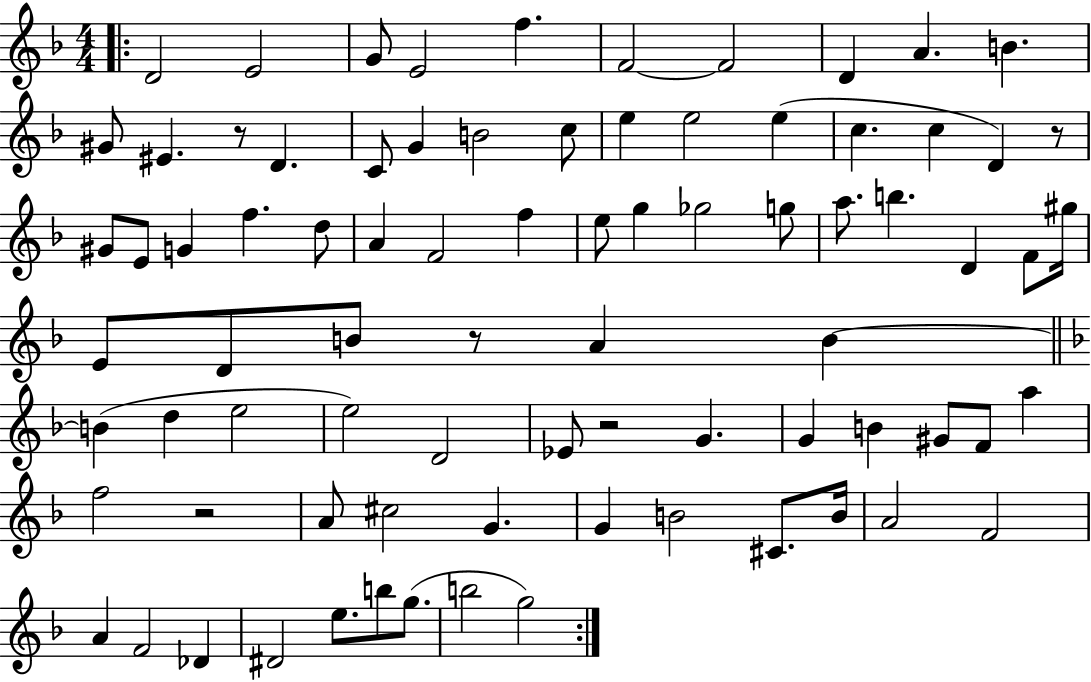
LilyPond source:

{
  \clef treble
  \numericTimeSignature
  \time 4/4
  \key f \major
  \repeat volta 2 { \bar ".|:" d'2 e'2 | g'8 e'2 f''4. | f'2~ f'2 | d'4 a'4. b'4. | \break gis'8 eis'4. r8 d'4. | c'8 g'4 b'2 c''8 | e''4 e''2 e''4( | c''4. c''4 d'4) r8 | \break gis'8 e'8 g'4 f''4. d''8 | a'4 f'2 f''4 | e''8 g''4 ges''2 g''8 | a''8. b''4. d'4 f'8 gis''16 | \break e'8 d'8 b'8 r8 a'4 b'4~ | \bar "||" \break \key d \minor b'4( d''4 e''2 | e''2) d'2 | ees'8 r2 g'4. | g'4 b'4 gis'8 f'8 a''4 | \break f''2 r2 | a'8 cis''2 g'4. | g'4 b'2 cis'8. b'16 | a'2 f'2 | \break a'4 f'2 des'4 | dis'2 e''8. b''8 g''8.( | b''2 g''2) | }
}